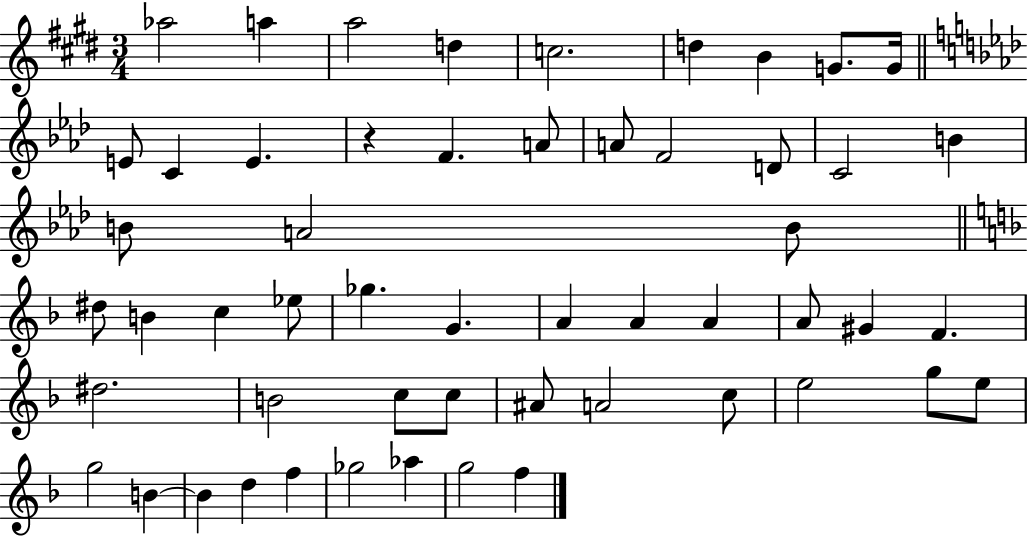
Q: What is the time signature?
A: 3/4